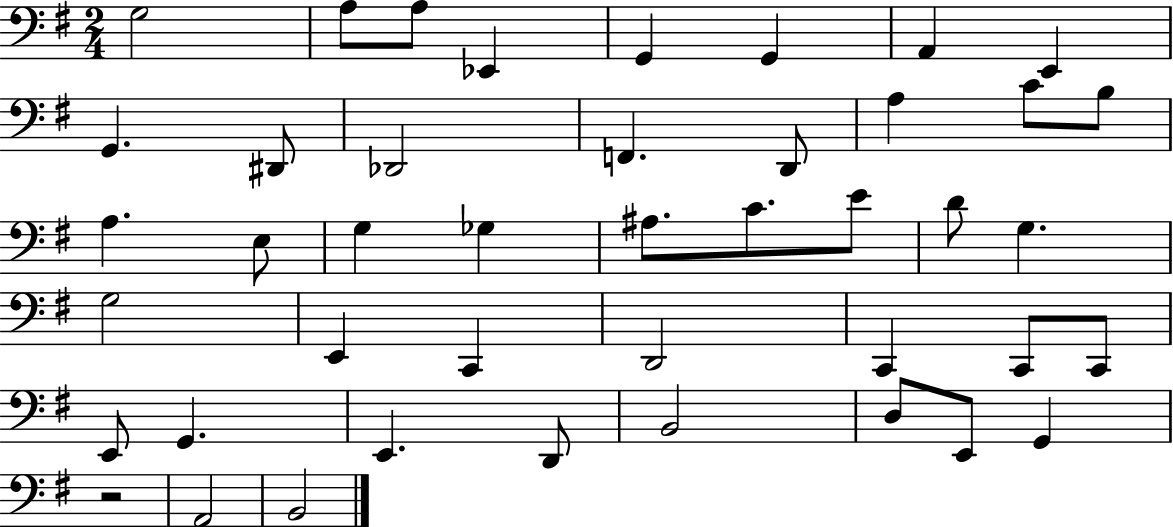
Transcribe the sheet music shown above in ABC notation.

X:1
T:
M:2/4
L:1/8
K:G clef=bass
G,4 | A, A, _E,,2 | G,,2 G,,2 | A,,2 E,,2 |
G,,3 ^D,, | _D,,4 | =F,,3 D,, | A,2 C B, |
A,3 E, | G,2 _G,2 | ^A,3/2 C3/2 E | D G,3 |
G,4 | E,,2 C,,2 | D,,4 | C,,2 C,, C,, |
E,, G,,3 | E,,3 D,, | B,,4 | D, E,, G,,2 |
z4 | A,,4 | B,,4 |]